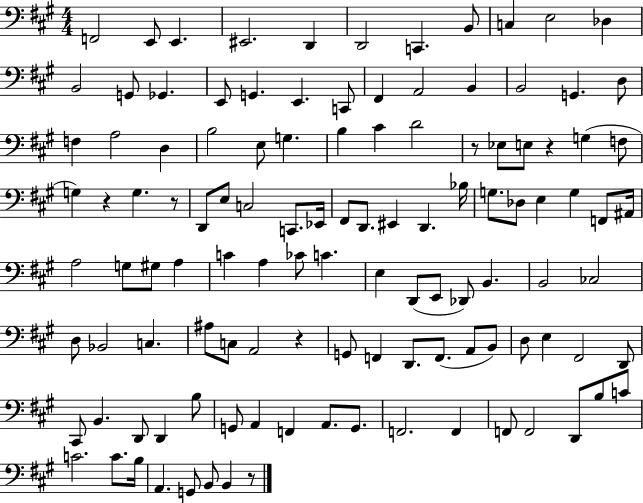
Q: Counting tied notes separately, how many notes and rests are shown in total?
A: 116